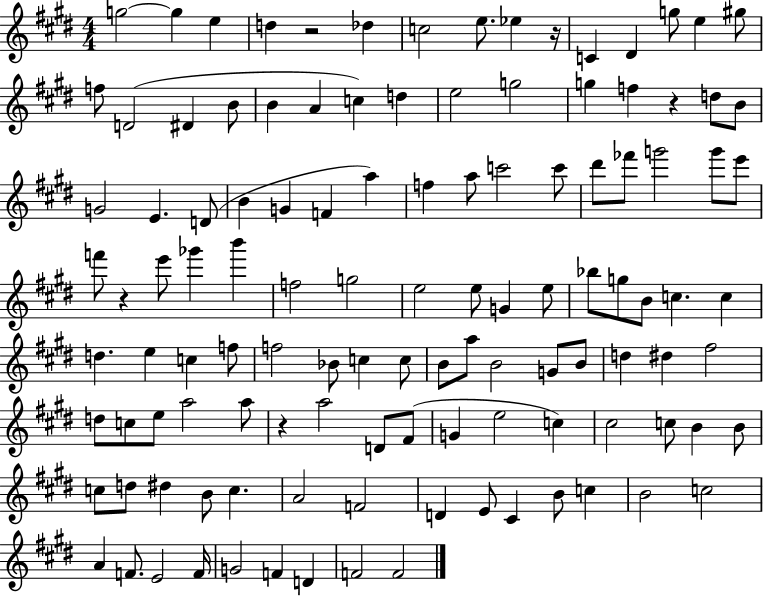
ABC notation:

X:1
T:
M:4/4
L:1/8
K:E
=g4- =g2 e2 | =d2 z4 _d2 | =c4 e3/2 _e2 z/2 | =C2 D2 =g e2 ^g |
=f (=D4 ^D2 B | B2 A2 =c2) =d2 | e4 =g4 | =g2 =f2 z2 =d B |
=G4 E3 (=D | B2 =G2 =F2 a2) | =f2 a =c'4 =c' | d' _f' =g'4 =g' e' |
=f' z2 e' _g'2 b'2 | =f4 =g4 | e4 e =G2 e | _b =g =B =c3 =c2 |
=d3 e2 =c2 =f | =f4 _B =c2 =c | B a B4 =G B | =d2 ^d2 f4 |
=d =c e a4 a | z2 a4 =D (F | =G2 e4 =c2) | c4 =c B2 B |
=c =d ^d2 B =c3 | A4 =F4 | =D2 E C2 B =c2 | B4 =c4 |
A2 =F3/2 E4 =F/2 | =G4 =F2 =D2 | =F4 =F4 |]